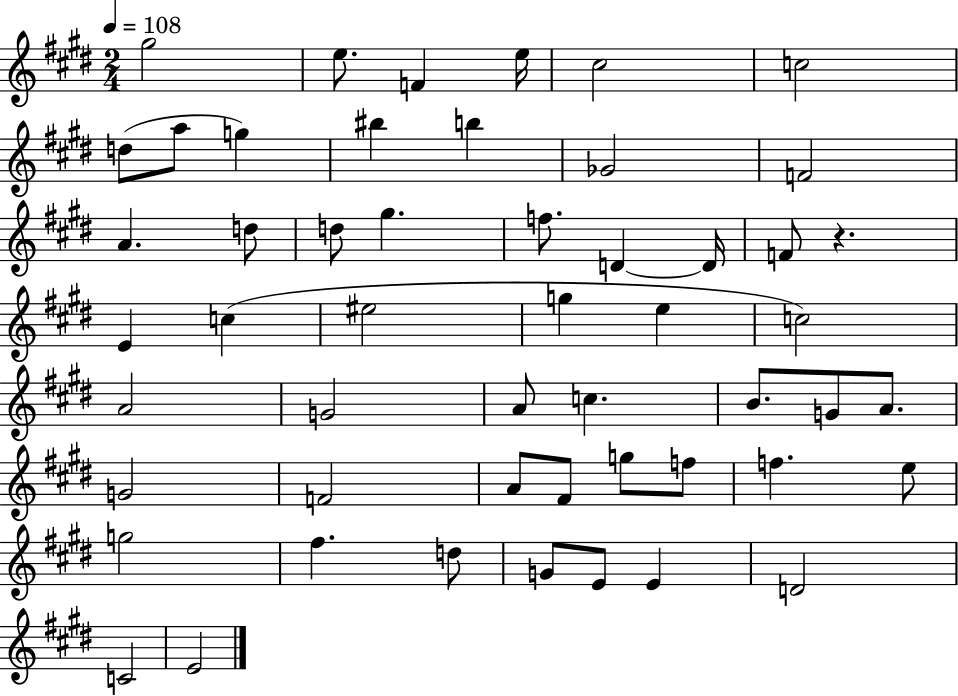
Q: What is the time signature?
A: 2/4